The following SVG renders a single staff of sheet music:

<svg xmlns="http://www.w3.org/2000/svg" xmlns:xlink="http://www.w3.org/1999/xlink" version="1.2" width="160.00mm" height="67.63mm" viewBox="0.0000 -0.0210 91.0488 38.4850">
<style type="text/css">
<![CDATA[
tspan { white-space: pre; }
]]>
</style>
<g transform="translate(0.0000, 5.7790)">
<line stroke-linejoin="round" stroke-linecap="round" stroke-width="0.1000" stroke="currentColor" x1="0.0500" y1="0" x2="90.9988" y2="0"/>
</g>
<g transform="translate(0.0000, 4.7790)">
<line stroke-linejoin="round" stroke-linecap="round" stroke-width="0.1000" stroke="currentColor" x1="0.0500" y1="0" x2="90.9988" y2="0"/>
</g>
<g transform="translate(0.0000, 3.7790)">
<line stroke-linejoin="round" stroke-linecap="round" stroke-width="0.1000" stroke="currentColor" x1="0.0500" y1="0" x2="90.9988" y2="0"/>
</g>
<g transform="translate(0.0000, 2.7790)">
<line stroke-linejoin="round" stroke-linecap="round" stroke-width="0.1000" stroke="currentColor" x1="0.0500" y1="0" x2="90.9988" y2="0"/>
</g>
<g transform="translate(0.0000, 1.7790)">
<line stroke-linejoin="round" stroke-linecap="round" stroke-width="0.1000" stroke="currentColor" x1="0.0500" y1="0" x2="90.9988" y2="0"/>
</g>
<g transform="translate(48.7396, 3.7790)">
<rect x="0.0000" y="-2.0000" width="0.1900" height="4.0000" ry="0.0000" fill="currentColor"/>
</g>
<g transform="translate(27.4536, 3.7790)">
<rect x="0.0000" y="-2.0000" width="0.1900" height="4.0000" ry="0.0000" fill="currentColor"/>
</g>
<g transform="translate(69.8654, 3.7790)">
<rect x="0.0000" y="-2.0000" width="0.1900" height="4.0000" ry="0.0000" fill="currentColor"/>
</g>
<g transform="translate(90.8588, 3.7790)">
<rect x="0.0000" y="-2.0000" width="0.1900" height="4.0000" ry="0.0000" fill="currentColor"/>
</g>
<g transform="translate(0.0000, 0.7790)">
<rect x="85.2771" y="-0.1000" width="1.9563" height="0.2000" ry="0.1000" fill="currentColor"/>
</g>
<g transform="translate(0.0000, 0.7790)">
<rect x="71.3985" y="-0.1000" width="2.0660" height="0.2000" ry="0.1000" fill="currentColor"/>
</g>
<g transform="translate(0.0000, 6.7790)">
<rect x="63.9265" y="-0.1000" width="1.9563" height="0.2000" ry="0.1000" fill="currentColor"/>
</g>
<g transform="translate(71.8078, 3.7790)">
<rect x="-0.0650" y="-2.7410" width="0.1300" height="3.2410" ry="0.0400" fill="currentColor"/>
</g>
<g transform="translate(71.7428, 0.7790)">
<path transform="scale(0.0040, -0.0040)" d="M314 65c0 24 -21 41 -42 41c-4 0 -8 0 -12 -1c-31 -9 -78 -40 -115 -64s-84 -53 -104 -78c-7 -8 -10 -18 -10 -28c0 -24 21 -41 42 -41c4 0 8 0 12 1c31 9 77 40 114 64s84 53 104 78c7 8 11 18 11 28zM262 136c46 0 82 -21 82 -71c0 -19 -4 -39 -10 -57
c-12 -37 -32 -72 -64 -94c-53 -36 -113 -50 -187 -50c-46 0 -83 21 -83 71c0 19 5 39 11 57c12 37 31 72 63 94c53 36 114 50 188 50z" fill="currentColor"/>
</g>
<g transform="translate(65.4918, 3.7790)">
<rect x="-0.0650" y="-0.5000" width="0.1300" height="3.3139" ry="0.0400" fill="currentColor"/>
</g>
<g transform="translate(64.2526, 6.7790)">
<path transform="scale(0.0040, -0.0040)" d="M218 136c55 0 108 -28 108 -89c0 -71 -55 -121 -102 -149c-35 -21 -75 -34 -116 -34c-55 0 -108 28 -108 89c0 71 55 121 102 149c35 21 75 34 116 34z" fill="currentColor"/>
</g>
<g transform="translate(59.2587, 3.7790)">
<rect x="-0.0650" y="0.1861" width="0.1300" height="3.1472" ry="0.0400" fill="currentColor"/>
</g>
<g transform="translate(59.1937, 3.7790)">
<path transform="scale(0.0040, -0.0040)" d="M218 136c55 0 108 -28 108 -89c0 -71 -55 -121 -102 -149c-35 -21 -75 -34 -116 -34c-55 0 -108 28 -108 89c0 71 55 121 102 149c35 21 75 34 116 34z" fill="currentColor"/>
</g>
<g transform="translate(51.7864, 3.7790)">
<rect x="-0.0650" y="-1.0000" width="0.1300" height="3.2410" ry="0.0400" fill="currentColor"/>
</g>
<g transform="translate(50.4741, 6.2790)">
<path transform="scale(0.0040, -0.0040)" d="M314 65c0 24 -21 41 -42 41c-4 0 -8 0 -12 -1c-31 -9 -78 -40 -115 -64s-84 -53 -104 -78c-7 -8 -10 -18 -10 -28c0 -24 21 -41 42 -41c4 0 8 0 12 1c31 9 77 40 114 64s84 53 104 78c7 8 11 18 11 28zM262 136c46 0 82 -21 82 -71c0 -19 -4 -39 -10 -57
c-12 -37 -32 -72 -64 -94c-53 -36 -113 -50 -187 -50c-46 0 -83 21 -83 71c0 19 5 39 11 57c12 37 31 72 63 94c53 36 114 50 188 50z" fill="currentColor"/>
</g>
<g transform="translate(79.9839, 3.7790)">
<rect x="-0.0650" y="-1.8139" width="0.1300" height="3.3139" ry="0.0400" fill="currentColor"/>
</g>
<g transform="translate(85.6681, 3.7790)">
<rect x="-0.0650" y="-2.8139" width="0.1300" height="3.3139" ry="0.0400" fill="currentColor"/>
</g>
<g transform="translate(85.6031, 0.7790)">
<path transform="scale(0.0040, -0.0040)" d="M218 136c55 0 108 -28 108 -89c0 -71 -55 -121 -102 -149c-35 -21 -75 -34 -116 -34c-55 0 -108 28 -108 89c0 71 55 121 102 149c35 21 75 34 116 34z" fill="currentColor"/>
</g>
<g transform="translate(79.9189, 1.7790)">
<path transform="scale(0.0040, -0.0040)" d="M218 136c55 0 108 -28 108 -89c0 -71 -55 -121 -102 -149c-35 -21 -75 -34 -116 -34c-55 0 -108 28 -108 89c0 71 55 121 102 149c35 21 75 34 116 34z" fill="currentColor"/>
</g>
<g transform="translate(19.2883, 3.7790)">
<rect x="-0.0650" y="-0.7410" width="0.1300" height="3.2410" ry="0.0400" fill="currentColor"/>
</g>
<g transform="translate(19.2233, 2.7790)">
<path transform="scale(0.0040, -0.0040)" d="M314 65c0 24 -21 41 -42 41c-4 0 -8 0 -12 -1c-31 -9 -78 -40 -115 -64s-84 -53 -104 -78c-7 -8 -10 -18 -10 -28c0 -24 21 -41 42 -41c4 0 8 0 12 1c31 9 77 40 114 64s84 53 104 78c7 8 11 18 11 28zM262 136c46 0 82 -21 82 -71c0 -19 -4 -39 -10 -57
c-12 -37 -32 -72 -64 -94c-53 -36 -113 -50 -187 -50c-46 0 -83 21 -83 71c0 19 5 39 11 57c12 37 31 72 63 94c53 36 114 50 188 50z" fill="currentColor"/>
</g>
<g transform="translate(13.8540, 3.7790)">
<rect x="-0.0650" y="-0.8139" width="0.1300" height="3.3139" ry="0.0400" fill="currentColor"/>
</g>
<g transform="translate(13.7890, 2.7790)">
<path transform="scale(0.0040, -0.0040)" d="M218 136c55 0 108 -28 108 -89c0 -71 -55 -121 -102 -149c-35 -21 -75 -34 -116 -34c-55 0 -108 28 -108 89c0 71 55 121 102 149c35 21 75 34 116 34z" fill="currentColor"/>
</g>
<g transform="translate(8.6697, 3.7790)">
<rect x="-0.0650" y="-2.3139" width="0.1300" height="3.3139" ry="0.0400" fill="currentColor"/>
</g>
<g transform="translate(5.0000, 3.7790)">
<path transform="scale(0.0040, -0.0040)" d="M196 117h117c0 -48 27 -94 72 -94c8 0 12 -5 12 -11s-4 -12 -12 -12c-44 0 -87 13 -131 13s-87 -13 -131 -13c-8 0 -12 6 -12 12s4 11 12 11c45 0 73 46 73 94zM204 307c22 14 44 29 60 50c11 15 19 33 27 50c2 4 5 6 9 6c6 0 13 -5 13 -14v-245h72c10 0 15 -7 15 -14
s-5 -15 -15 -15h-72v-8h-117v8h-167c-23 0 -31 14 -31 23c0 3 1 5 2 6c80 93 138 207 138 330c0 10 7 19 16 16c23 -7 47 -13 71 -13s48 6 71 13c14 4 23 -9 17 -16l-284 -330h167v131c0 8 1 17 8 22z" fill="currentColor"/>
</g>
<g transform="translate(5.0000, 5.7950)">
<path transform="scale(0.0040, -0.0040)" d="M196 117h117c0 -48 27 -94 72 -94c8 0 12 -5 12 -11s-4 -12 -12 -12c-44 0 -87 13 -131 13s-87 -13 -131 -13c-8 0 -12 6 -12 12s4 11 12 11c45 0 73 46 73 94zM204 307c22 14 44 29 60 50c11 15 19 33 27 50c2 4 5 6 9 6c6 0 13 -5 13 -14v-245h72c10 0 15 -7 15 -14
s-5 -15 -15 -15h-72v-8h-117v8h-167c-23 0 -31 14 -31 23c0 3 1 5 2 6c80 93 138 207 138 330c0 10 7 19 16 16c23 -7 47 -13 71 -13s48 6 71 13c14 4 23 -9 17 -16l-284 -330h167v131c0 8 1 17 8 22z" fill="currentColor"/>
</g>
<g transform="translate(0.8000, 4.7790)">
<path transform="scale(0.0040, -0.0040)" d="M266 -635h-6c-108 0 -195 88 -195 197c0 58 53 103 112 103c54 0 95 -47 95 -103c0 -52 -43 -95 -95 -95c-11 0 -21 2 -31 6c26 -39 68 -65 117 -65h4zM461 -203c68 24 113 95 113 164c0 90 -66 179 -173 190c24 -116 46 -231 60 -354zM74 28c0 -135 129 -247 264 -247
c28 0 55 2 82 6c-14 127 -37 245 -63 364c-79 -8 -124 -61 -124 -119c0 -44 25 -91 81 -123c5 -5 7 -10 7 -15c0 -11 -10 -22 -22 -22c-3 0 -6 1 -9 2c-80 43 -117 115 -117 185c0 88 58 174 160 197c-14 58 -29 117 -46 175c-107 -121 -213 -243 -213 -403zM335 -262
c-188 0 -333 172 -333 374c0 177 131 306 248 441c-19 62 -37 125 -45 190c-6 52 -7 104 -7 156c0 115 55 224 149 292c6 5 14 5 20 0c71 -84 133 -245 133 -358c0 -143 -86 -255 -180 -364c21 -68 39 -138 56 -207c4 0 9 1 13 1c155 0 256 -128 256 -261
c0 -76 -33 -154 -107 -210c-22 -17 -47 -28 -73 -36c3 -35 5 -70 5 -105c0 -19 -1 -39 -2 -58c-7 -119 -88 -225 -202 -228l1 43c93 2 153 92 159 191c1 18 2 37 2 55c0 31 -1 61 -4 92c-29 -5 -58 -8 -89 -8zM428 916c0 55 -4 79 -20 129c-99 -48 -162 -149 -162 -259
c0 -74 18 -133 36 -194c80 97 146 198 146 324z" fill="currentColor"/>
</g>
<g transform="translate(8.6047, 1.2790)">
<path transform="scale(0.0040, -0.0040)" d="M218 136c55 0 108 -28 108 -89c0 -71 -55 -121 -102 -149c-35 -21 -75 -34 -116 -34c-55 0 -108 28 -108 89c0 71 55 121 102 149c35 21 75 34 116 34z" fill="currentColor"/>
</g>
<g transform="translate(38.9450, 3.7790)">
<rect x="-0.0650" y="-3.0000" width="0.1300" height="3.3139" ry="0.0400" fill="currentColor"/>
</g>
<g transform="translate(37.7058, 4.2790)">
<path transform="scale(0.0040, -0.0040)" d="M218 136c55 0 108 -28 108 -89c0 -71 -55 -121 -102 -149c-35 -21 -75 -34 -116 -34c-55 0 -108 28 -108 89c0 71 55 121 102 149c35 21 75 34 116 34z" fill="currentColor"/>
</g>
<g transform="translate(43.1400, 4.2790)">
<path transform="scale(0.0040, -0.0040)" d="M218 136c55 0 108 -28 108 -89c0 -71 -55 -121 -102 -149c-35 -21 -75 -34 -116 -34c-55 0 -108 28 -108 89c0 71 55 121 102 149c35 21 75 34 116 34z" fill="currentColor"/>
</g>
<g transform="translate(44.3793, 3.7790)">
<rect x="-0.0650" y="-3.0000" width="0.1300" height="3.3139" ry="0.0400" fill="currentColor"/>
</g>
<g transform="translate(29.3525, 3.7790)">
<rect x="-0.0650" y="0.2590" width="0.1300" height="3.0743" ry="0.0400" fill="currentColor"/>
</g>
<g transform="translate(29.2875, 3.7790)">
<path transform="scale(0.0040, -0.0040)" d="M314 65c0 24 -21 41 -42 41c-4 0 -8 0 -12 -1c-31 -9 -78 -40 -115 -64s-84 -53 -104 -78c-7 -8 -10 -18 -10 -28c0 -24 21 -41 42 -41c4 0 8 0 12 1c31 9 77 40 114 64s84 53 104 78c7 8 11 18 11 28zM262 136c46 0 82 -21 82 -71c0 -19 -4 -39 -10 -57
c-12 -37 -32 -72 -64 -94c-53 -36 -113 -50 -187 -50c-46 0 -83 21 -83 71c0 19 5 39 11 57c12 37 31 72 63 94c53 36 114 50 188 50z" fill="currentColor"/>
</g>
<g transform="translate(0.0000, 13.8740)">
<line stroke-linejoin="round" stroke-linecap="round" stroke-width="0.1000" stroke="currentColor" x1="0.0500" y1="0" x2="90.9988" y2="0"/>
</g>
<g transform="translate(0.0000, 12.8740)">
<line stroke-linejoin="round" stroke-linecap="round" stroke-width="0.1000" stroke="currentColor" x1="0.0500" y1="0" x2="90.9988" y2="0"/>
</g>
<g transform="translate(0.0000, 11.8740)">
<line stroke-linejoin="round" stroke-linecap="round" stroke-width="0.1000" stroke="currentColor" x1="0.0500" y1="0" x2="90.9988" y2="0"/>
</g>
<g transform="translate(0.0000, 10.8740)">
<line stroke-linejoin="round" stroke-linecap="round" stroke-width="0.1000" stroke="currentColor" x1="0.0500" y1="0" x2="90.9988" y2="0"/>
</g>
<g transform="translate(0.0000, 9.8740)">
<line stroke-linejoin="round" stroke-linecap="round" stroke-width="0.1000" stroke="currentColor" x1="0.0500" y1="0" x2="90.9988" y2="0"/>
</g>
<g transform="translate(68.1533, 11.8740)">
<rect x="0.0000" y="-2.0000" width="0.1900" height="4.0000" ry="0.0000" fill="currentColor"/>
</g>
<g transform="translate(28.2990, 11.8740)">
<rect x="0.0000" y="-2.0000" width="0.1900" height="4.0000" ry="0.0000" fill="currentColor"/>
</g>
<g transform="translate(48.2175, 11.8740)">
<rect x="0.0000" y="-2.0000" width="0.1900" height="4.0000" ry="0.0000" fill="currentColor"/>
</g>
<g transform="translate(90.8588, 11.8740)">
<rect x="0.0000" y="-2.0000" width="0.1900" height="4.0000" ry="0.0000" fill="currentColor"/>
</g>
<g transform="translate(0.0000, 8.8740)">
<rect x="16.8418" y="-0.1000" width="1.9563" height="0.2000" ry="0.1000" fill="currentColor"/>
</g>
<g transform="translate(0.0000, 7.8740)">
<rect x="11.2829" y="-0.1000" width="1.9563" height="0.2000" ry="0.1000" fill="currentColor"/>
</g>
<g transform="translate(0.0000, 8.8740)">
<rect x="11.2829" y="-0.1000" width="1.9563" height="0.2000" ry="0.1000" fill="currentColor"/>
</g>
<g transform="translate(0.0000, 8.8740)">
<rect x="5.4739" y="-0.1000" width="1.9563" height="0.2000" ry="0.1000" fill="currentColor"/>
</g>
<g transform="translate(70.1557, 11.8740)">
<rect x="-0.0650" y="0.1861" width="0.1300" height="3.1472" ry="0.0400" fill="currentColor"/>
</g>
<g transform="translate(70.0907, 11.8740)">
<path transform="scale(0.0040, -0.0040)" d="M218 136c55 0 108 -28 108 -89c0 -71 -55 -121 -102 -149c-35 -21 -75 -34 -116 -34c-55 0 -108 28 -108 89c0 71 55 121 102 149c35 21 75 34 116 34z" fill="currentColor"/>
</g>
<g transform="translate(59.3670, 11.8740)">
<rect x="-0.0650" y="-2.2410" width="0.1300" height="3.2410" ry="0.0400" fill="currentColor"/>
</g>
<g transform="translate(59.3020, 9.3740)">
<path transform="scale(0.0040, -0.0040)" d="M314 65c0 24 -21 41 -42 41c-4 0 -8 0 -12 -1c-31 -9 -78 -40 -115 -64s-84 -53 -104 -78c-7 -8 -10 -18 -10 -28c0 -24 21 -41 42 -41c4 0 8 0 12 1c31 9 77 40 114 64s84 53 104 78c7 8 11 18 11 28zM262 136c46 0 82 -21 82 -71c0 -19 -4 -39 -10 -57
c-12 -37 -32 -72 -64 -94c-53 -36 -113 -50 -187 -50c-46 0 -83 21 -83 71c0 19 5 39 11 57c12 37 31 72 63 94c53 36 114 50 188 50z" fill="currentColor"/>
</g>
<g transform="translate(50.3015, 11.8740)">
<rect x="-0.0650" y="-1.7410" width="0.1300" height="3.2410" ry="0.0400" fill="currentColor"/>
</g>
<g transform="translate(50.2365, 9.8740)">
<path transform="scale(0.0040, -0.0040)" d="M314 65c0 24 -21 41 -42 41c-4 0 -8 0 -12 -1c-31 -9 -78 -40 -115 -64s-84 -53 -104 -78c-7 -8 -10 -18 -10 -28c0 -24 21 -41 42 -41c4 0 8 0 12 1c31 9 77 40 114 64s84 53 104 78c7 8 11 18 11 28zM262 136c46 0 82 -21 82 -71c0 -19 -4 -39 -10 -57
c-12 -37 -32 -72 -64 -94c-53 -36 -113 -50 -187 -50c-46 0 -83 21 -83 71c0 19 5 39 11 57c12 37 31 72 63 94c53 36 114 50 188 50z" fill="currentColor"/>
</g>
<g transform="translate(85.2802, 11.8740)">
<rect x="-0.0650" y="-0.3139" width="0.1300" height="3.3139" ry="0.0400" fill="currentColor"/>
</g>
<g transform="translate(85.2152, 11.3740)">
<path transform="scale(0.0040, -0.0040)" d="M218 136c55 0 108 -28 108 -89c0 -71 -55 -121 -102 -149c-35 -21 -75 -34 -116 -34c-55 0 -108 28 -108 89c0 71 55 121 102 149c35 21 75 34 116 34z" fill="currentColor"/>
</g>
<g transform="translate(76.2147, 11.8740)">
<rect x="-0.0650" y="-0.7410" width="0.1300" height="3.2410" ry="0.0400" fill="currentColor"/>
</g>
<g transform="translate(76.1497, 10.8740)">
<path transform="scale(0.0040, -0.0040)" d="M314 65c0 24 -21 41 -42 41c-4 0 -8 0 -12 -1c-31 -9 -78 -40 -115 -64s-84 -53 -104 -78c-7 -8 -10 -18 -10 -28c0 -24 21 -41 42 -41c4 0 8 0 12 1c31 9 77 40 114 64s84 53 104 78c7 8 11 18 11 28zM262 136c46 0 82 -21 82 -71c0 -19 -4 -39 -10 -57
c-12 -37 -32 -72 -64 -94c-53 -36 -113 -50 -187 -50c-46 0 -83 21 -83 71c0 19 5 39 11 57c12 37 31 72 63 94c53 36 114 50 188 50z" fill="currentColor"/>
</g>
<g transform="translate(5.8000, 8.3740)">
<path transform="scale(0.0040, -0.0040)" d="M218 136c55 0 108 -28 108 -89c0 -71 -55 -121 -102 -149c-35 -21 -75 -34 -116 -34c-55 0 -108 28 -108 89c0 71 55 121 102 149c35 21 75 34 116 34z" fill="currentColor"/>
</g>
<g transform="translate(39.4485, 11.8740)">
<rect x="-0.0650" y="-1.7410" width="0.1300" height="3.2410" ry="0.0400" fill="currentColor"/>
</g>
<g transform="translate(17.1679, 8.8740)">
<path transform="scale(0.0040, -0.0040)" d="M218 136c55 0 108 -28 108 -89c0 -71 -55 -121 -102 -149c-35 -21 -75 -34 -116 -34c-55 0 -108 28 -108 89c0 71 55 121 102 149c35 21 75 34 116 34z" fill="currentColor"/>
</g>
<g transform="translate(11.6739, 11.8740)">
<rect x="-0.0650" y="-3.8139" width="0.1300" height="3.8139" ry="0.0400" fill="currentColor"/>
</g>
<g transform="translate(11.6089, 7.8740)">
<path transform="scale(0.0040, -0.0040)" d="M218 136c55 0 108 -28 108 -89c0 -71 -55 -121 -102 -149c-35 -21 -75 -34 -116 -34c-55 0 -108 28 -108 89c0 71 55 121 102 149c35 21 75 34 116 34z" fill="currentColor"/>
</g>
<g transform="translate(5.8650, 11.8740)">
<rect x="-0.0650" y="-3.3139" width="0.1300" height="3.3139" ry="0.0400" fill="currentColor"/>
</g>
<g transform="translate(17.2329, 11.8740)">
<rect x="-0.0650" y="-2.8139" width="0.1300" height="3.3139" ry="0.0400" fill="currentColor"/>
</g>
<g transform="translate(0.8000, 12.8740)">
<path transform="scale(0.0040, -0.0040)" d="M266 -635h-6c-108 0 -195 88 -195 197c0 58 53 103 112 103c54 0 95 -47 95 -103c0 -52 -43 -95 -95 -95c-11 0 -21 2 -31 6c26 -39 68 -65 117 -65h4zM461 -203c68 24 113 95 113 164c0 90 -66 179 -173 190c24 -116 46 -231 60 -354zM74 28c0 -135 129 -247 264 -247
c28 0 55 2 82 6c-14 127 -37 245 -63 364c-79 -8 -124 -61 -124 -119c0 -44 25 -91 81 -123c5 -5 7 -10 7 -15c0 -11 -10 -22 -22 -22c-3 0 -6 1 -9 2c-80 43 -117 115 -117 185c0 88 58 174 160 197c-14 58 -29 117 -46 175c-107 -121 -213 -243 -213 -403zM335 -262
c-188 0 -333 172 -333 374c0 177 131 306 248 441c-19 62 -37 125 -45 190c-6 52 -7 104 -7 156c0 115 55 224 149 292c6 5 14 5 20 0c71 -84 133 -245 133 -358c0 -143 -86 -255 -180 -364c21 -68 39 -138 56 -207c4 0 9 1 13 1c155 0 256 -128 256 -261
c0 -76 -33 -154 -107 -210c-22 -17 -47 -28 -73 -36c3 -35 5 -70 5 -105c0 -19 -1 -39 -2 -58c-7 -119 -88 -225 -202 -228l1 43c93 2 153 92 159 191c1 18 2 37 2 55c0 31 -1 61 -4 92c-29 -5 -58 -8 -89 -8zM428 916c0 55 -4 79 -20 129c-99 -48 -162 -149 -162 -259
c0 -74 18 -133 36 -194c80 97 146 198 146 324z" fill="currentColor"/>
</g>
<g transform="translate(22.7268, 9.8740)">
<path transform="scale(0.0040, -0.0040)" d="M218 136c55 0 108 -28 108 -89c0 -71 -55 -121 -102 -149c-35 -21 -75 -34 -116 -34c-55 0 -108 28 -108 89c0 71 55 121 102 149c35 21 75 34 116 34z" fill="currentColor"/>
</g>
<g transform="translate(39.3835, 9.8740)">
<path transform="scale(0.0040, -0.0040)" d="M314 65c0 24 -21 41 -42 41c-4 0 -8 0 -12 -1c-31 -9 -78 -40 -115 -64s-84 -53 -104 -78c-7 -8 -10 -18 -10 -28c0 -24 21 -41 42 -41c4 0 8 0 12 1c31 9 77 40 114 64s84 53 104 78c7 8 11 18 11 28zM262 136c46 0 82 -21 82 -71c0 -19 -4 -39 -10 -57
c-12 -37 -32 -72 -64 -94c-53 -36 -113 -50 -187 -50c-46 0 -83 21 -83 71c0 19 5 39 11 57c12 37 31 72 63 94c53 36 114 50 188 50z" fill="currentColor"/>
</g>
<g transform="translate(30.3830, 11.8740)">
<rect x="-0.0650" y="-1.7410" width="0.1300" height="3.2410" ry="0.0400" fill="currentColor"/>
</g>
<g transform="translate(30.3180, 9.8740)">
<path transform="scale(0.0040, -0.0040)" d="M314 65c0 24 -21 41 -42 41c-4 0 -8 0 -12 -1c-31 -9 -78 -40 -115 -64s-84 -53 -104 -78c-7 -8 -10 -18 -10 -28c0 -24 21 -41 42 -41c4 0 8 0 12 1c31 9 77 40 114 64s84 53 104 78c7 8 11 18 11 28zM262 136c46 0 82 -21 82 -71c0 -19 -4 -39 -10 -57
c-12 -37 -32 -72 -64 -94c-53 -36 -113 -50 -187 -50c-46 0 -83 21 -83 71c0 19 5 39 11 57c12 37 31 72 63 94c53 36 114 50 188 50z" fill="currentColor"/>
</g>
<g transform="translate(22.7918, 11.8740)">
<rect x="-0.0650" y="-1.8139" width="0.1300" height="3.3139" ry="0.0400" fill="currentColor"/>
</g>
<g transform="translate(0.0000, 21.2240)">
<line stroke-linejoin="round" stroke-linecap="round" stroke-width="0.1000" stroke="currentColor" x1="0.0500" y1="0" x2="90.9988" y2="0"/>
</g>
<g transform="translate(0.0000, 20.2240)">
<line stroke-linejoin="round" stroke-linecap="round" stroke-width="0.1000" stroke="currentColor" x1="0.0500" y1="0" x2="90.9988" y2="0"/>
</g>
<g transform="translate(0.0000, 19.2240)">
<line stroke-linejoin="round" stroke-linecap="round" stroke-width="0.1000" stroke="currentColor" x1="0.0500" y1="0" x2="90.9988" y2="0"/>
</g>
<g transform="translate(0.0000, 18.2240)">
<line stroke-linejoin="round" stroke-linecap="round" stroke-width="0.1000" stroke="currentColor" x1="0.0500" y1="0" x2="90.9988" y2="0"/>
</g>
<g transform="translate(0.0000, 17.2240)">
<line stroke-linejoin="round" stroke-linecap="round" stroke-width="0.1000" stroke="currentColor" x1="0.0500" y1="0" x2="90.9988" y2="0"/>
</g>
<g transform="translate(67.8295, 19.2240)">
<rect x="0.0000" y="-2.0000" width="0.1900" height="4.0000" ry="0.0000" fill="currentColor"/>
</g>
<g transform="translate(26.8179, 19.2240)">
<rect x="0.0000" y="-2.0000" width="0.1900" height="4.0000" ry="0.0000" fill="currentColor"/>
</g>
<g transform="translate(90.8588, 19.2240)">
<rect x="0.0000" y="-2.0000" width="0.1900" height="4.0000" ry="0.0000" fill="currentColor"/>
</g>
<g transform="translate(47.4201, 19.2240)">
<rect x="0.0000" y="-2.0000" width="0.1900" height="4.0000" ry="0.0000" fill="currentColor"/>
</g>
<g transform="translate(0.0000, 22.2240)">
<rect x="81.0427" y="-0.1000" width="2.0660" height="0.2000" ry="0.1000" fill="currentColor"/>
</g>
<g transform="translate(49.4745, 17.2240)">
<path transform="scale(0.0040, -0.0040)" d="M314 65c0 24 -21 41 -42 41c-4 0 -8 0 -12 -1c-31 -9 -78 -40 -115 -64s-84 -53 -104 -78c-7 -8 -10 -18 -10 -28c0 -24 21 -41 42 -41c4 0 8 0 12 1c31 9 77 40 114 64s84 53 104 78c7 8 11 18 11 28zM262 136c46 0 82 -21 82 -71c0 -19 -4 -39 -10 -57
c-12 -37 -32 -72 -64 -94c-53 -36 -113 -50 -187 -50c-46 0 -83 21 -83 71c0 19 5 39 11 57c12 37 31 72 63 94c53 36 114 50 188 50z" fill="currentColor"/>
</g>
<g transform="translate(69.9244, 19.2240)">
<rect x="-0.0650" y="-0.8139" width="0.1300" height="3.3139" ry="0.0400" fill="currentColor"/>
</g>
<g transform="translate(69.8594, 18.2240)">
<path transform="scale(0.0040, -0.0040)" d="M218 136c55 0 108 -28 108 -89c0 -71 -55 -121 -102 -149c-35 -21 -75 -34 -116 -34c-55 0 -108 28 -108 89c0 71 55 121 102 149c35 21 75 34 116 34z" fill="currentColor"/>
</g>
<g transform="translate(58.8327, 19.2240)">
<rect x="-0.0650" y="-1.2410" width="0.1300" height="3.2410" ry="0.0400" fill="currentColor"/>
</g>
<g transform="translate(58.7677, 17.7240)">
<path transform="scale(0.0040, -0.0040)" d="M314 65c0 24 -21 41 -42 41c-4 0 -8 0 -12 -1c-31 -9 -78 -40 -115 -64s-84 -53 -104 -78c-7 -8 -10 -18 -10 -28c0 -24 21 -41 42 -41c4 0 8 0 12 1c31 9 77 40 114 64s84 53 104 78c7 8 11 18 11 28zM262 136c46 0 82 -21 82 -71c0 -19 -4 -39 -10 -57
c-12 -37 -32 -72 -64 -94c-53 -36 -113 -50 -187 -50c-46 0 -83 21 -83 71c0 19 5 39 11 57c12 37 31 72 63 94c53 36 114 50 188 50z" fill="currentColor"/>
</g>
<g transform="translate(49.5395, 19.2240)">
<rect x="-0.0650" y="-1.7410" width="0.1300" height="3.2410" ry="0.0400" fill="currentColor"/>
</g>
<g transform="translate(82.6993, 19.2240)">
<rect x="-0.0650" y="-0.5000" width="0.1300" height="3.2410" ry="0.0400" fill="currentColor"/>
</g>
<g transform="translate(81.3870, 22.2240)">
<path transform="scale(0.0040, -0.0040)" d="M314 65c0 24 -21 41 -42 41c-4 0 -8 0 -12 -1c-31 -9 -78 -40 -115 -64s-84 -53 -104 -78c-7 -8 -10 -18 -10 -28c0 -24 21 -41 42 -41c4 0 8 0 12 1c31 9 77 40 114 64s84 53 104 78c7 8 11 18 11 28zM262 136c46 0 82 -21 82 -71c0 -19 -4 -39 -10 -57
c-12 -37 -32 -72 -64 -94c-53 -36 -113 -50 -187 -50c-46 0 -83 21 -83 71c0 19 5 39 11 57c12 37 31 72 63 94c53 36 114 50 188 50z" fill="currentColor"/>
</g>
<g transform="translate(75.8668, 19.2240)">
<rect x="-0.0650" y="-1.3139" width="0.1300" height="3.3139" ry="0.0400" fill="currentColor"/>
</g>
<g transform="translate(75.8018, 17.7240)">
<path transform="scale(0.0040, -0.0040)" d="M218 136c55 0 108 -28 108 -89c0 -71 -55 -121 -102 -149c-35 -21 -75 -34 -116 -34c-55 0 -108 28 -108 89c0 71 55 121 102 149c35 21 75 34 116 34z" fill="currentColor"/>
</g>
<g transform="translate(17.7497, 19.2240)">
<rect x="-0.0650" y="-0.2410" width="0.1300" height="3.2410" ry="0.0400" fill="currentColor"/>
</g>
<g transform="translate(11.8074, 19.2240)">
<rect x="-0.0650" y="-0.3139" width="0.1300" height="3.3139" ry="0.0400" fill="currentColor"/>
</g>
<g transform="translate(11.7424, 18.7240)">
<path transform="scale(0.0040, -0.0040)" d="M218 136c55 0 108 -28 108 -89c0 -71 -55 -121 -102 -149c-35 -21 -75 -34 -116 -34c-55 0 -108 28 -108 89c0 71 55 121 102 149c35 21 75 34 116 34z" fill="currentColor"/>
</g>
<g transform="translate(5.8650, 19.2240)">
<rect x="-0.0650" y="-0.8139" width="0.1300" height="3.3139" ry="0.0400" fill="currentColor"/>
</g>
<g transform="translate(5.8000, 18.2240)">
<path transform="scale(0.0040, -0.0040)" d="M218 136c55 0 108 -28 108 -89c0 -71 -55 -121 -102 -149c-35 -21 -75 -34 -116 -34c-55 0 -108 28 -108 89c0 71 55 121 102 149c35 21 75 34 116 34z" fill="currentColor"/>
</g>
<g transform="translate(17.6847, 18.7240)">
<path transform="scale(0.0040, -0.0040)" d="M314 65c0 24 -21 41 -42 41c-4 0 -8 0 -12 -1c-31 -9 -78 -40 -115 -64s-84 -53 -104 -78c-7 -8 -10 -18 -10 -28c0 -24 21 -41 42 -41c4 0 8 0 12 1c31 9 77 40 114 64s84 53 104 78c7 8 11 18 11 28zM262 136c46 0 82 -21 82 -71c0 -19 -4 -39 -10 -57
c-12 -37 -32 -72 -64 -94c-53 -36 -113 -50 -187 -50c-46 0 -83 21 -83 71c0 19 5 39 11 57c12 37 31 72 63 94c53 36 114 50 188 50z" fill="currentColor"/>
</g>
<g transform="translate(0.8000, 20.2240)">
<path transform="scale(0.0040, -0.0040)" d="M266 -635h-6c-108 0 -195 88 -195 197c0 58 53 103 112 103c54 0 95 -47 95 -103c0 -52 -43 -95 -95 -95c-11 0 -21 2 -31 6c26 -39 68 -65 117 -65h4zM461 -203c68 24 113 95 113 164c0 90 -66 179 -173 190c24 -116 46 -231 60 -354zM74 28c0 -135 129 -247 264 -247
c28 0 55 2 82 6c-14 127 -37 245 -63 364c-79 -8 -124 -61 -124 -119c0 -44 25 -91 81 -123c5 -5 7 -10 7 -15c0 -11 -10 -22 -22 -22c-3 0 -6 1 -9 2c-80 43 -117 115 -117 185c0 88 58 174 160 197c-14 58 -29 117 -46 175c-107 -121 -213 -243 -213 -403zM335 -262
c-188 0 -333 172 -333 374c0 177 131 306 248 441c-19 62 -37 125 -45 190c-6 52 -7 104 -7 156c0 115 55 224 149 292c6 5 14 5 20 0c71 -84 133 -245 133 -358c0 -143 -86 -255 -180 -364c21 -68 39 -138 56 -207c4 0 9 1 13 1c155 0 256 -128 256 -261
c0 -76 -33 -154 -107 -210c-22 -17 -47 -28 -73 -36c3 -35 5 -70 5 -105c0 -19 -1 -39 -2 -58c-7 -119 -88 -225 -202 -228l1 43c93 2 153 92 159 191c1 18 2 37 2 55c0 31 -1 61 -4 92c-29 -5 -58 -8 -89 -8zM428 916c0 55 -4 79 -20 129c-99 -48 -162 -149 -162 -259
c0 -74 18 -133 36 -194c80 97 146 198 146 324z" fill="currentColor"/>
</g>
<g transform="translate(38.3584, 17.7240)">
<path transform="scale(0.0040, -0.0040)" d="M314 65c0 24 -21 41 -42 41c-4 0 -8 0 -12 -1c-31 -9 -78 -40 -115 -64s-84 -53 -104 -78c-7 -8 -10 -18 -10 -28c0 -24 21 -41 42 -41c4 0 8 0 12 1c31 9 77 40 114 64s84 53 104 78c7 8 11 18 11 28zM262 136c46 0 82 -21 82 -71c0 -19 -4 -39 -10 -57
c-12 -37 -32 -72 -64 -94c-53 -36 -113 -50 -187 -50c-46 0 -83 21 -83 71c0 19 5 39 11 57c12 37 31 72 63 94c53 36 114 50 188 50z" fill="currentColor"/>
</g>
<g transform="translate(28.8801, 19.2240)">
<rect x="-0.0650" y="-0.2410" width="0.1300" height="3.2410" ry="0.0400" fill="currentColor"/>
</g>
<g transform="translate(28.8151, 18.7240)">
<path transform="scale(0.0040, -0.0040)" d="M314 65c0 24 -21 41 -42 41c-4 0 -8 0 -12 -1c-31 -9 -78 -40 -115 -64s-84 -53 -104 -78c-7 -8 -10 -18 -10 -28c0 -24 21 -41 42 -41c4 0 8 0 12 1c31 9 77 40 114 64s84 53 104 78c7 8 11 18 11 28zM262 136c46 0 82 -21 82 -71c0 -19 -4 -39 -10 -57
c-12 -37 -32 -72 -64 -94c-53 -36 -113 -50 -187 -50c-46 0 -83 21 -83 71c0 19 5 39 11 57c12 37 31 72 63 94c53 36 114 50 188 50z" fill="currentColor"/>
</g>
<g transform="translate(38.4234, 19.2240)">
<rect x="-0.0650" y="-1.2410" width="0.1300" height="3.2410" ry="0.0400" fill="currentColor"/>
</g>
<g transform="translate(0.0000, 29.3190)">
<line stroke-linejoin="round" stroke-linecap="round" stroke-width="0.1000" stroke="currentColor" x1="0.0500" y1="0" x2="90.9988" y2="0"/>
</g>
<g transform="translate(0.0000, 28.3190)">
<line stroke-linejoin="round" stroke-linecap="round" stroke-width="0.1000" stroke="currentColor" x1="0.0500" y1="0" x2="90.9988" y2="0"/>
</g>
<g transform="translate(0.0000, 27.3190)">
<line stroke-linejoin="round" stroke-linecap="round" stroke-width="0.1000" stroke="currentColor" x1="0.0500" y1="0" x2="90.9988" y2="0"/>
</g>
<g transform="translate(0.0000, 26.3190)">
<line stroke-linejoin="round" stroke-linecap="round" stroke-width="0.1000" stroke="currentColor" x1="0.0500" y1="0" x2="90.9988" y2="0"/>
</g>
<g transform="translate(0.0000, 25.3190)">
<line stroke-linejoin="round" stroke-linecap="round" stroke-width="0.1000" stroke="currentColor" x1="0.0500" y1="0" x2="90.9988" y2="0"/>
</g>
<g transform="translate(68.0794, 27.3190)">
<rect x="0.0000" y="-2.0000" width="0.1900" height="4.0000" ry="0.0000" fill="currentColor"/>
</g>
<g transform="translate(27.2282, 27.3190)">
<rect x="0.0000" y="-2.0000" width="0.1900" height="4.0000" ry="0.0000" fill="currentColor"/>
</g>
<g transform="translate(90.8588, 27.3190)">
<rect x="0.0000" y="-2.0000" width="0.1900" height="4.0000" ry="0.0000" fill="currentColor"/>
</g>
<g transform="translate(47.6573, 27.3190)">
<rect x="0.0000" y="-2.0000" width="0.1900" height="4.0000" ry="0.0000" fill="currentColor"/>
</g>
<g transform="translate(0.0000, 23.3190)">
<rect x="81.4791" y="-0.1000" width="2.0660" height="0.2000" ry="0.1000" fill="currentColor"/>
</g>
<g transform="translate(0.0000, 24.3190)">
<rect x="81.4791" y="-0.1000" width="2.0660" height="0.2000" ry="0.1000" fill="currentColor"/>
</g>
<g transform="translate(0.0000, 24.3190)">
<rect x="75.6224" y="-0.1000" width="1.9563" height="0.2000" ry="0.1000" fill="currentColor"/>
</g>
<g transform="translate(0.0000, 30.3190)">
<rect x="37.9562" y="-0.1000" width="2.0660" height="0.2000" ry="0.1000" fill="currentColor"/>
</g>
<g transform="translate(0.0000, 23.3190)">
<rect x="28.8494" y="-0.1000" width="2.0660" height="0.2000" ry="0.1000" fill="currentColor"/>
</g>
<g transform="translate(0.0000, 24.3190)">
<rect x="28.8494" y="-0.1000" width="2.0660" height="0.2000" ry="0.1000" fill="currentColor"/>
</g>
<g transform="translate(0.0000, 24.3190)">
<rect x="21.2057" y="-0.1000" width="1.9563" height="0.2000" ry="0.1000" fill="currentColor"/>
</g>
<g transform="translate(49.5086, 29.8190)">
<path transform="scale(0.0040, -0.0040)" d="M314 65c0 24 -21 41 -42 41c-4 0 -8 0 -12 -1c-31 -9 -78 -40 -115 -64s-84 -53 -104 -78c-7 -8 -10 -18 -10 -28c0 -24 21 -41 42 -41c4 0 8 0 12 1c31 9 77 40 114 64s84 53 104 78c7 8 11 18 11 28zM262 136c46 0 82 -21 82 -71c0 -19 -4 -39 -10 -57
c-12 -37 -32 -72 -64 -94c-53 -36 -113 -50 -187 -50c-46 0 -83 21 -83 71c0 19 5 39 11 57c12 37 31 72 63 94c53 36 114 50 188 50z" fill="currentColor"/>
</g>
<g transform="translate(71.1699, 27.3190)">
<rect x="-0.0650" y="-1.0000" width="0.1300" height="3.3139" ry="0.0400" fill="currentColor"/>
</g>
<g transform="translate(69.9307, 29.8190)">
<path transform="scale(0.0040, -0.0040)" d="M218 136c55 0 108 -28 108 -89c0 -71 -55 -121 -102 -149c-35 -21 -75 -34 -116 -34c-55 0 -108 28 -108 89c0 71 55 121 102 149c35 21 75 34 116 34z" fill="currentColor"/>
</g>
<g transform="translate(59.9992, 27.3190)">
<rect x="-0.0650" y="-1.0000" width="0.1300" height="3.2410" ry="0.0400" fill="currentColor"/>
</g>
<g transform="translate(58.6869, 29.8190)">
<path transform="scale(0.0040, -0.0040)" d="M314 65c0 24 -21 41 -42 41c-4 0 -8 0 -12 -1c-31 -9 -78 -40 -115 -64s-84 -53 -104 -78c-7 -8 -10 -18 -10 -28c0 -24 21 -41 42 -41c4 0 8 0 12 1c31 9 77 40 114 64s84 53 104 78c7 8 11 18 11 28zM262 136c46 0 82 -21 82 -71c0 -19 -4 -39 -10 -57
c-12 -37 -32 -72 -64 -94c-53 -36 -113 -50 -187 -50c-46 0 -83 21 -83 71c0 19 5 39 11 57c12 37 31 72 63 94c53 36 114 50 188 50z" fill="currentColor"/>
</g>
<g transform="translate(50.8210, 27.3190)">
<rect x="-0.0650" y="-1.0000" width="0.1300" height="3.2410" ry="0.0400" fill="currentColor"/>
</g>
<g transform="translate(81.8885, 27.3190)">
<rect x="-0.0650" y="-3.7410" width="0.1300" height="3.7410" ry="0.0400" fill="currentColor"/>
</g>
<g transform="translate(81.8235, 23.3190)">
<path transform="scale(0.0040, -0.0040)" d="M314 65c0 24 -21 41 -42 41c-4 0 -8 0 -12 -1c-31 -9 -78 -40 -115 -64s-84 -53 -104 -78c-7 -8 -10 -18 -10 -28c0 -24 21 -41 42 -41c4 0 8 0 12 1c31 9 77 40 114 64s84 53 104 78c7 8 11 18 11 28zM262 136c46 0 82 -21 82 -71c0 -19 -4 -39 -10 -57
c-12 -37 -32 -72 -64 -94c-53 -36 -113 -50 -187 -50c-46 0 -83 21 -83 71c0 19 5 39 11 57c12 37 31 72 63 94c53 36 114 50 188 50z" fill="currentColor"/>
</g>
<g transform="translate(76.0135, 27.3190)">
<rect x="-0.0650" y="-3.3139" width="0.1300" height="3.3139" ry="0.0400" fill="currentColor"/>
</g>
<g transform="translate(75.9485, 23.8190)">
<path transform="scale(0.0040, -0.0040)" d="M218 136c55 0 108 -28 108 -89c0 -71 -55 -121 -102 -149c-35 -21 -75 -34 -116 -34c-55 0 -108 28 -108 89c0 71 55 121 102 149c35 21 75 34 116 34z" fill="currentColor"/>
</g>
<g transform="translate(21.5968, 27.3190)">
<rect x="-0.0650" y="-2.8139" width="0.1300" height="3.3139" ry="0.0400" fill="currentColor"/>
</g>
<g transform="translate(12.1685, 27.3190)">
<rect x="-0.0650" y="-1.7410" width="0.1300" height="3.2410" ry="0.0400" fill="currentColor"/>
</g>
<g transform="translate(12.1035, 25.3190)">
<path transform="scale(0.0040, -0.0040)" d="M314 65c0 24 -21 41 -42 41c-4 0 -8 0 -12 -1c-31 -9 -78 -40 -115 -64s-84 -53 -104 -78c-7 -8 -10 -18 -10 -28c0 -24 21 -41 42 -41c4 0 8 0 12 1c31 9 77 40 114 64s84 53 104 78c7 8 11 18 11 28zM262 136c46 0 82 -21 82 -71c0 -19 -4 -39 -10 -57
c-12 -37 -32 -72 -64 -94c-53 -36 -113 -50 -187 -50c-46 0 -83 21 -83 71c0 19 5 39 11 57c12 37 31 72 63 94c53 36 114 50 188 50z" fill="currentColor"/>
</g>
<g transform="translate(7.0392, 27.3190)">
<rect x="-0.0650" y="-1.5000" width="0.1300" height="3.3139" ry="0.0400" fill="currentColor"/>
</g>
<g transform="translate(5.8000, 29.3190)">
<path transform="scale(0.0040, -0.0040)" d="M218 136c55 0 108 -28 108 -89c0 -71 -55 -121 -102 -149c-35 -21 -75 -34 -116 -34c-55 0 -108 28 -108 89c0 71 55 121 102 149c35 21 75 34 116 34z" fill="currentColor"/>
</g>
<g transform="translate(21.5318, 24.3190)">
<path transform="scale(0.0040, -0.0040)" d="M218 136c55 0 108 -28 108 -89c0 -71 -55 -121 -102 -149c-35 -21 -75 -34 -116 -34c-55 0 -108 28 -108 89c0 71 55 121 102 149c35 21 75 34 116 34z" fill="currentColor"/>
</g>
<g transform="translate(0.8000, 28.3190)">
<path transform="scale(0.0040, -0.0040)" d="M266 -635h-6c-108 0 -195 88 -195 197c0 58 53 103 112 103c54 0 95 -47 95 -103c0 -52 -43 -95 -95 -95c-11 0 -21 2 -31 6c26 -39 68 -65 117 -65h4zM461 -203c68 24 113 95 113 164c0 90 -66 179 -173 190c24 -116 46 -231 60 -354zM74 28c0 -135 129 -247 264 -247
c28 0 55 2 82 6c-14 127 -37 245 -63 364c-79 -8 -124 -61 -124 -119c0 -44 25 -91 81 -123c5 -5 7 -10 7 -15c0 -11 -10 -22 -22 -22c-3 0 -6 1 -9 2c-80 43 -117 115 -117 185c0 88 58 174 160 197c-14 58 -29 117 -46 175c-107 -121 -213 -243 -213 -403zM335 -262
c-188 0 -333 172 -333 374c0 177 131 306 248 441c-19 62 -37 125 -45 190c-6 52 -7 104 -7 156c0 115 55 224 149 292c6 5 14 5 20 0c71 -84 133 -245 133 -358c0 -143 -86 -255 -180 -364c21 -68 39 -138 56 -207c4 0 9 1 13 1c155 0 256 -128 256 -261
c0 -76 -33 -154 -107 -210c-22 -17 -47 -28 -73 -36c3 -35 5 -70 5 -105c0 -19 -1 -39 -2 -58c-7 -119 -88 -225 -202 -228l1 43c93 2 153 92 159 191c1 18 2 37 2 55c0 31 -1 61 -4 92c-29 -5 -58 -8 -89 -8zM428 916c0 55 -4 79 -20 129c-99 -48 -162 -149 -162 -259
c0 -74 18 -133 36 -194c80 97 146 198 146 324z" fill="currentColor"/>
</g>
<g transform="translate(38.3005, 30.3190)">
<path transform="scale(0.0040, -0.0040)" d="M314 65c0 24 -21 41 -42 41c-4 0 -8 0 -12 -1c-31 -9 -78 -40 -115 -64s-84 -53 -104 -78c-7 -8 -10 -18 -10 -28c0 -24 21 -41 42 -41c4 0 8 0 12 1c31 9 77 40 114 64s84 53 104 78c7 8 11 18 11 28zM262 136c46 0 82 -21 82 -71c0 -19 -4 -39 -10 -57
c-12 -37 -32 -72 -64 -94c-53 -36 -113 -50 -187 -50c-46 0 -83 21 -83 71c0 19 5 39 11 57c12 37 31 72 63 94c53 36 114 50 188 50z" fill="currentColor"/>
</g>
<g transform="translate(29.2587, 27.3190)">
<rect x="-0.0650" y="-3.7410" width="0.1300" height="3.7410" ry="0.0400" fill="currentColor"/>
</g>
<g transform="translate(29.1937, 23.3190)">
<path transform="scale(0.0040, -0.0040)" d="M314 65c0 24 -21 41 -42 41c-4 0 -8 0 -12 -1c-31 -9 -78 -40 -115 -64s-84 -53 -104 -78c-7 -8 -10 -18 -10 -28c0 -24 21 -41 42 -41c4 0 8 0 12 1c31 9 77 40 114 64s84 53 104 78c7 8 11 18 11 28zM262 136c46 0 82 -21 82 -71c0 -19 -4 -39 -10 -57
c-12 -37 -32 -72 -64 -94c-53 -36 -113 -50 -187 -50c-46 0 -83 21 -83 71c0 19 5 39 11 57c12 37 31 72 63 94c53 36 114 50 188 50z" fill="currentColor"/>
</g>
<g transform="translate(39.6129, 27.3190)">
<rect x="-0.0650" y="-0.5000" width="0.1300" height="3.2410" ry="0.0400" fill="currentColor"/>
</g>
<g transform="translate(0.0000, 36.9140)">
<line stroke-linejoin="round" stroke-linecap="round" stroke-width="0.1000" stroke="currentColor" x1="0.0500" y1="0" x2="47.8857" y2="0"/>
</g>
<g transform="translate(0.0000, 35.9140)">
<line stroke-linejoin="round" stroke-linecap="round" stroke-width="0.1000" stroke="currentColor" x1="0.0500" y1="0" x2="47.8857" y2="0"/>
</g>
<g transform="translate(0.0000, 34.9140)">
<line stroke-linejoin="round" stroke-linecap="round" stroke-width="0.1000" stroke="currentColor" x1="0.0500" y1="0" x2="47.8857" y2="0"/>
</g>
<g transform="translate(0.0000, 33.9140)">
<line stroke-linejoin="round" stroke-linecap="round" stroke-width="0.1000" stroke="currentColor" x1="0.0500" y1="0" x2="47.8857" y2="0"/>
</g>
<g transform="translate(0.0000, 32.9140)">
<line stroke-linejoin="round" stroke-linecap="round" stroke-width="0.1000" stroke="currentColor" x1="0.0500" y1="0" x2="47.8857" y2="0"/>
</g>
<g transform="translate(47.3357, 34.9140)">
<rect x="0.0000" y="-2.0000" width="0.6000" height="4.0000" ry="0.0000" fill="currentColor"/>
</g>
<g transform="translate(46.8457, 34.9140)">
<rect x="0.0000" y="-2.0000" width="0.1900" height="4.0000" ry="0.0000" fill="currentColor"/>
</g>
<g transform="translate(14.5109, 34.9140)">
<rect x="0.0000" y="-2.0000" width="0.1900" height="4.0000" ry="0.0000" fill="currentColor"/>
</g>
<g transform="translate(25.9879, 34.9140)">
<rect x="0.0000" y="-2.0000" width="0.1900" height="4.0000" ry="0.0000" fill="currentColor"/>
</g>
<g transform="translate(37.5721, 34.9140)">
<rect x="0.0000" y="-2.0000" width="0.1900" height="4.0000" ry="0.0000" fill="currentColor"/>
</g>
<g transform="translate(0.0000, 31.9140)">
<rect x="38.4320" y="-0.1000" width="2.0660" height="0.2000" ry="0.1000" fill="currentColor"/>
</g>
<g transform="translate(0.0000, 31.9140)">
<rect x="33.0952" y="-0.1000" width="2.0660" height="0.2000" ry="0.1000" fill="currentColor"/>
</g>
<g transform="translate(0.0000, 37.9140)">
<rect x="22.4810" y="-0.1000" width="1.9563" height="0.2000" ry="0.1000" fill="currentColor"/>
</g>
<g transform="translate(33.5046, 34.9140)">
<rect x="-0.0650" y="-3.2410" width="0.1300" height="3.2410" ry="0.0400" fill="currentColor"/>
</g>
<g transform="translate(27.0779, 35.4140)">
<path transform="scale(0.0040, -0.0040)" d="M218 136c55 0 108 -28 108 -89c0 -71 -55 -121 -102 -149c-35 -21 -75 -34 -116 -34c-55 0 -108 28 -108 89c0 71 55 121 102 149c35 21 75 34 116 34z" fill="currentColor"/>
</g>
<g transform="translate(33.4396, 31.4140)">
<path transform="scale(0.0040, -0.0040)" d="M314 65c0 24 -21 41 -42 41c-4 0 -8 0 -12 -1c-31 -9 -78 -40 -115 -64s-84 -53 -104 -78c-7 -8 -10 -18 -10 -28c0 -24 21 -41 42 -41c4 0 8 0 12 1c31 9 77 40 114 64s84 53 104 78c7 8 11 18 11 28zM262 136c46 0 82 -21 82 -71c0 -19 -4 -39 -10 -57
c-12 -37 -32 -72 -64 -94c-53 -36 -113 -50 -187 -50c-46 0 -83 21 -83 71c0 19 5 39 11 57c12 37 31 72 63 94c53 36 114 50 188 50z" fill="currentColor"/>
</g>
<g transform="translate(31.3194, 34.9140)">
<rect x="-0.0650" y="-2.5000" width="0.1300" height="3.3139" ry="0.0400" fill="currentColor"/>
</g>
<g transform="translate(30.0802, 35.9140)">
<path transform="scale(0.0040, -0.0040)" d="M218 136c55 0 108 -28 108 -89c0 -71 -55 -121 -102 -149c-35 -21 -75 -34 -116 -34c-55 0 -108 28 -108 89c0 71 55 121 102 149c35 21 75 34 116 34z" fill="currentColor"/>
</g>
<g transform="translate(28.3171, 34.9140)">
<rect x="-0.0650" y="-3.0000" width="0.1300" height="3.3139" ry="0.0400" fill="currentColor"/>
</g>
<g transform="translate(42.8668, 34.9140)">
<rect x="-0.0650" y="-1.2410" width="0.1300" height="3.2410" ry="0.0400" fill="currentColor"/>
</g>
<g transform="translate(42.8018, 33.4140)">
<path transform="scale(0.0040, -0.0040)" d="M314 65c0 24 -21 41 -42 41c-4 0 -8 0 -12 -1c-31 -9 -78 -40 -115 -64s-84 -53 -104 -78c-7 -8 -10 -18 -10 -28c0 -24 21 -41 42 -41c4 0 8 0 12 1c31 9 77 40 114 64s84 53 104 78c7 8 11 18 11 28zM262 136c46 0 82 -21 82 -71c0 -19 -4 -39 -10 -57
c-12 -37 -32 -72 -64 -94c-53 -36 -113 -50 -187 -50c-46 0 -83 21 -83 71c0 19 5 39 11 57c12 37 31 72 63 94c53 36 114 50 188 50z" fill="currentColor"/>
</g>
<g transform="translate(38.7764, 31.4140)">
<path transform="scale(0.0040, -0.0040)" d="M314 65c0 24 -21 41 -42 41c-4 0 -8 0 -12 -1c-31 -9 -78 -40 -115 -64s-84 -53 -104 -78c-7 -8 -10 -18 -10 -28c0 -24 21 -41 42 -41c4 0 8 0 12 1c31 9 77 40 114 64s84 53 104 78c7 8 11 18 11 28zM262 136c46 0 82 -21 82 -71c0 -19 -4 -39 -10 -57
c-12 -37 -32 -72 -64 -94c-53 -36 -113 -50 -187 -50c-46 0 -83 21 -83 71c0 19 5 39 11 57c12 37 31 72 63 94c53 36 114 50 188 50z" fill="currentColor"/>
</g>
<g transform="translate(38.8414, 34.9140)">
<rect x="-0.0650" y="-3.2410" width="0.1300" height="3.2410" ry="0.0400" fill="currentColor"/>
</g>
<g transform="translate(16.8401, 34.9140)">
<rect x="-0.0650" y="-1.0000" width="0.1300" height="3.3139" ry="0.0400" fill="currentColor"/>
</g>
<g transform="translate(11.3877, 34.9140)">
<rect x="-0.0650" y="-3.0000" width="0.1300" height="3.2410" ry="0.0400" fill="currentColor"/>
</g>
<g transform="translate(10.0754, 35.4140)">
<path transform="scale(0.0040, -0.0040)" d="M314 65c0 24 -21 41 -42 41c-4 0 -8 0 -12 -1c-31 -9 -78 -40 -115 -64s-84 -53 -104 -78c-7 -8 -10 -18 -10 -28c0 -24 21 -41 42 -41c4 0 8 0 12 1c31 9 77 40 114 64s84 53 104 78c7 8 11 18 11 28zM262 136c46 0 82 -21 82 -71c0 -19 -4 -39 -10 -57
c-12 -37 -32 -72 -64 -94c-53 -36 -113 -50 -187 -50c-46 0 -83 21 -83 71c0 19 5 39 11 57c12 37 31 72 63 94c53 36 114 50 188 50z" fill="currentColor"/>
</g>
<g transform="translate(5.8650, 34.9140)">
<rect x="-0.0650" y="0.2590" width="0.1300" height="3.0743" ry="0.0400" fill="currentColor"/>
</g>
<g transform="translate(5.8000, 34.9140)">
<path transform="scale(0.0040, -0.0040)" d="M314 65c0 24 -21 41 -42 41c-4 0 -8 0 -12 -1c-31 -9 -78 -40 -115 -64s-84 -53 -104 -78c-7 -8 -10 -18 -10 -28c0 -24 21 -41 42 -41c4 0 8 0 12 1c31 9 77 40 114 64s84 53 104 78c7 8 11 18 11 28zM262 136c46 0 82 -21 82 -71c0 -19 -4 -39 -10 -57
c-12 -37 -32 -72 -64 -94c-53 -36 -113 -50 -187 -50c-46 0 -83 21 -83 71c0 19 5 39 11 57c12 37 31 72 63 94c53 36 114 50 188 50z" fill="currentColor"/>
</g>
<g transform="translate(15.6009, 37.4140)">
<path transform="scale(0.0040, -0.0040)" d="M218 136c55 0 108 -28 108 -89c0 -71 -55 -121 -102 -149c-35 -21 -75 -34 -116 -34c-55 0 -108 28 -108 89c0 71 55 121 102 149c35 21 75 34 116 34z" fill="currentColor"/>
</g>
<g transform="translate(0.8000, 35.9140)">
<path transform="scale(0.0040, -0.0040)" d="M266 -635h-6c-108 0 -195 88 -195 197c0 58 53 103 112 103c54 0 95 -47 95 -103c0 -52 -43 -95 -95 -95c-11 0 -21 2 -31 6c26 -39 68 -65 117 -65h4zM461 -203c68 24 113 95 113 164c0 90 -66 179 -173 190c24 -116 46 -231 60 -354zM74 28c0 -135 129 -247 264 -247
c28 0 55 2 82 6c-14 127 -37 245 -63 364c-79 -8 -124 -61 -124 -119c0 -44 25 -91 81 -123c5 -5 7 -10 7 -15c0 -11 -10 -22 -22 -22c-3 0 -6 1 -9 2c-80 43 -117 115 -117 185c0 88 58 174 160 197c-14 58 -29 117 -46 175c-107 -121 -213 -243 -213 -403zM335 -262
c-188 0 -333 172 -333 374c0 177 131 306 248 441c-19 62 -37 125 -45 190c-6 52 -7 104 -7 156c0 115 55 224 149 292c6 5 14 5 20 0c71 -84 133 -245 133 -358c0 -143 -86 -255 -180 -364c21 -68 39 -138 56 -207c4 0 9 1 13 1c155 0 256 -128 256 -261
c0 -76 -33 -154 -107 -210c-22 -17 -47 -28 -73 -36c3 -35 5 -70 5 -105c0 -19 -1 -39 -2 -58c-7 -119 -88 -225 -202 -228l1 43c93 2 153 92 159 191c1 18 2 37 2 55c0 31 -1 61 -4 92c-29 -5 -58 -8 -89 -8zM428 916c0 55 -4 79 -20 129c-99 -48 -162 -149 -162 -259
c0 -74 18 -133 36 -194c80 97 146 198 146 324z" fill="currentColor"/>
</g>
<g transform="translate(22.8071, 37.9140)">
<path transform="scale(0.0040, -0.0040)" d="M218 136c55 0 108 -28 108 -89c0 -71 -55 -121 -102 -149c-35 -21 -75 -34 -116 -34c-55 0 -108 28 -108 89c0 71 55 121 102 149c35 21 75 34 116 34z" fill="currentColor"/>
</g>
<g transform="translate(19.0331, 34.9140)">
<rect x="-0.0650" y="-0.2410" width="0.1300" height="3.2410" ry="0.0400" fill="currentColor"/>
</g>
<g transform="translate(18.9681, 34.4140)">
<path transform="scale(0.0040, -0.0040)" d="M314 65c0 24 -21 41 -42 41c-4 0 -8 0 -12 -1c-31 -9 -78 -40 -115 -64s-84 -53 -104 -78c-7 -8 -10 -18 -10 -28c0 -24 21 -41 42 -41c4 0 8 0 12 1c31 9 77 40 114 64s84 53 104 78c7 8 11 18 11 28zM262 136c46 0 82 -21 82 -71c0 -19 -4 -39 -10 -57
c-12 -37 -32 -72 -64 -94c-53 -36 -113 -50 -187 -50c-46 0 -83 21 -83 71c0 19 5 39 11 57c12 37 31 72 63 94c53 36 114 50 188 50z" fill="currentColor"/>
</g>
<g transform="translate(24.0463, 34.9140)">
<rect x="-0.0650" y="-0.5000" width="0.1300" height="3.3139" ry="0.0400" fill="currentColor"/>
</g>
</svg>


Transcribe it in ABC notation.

X:1
T:
M:4/4
L:1/8
K:C
g2 d2 d4 | B4 A2 A2 | D4 B2 C2 | a4 f2 a2 |
b2 c'2 a2 f2 | f4 f4 | f4 g4 | B2 d4 c2 |
d2 c2 c4 | c4 e4 | f4 e4 | d2 e2 C4 |
E2 f4 a2 | c'4 C4 | D4 D4 | D2 b2 c'4 |
B4 A4 | D2 c4 C2 | A2 G2 b4 | b4 e4 |]